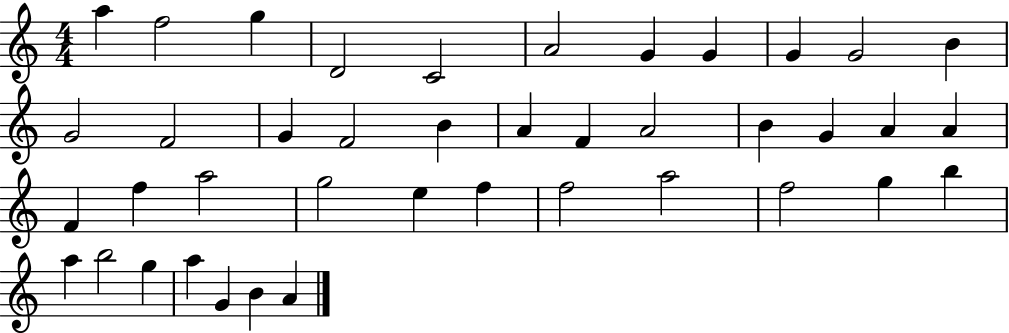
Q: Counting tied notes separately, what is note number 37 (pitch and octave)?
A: G5